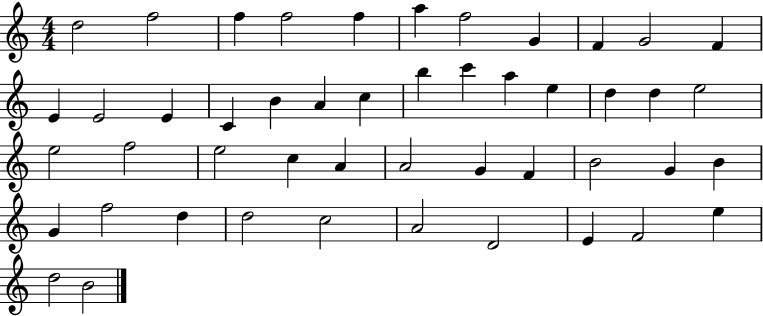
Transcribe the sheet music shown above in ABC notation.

X:1
T:
M:4/4
L:1/8
K:C
d4 f4 | f2 f4 f2 | a2 f4 G2 | F2 G4 F2 |
E2 E4 E2 | C2 B2 A2 c2 | b2 c'2 a2 e2 | d2 d2 e4 |
e4 f4 | e4 c2 A2 | A4 G2 F2 | B4 G2 B2 |
G2 f4 d2 | d4 c4 | A4 D4 | E2 F4 e2 |
d4 B4 |]